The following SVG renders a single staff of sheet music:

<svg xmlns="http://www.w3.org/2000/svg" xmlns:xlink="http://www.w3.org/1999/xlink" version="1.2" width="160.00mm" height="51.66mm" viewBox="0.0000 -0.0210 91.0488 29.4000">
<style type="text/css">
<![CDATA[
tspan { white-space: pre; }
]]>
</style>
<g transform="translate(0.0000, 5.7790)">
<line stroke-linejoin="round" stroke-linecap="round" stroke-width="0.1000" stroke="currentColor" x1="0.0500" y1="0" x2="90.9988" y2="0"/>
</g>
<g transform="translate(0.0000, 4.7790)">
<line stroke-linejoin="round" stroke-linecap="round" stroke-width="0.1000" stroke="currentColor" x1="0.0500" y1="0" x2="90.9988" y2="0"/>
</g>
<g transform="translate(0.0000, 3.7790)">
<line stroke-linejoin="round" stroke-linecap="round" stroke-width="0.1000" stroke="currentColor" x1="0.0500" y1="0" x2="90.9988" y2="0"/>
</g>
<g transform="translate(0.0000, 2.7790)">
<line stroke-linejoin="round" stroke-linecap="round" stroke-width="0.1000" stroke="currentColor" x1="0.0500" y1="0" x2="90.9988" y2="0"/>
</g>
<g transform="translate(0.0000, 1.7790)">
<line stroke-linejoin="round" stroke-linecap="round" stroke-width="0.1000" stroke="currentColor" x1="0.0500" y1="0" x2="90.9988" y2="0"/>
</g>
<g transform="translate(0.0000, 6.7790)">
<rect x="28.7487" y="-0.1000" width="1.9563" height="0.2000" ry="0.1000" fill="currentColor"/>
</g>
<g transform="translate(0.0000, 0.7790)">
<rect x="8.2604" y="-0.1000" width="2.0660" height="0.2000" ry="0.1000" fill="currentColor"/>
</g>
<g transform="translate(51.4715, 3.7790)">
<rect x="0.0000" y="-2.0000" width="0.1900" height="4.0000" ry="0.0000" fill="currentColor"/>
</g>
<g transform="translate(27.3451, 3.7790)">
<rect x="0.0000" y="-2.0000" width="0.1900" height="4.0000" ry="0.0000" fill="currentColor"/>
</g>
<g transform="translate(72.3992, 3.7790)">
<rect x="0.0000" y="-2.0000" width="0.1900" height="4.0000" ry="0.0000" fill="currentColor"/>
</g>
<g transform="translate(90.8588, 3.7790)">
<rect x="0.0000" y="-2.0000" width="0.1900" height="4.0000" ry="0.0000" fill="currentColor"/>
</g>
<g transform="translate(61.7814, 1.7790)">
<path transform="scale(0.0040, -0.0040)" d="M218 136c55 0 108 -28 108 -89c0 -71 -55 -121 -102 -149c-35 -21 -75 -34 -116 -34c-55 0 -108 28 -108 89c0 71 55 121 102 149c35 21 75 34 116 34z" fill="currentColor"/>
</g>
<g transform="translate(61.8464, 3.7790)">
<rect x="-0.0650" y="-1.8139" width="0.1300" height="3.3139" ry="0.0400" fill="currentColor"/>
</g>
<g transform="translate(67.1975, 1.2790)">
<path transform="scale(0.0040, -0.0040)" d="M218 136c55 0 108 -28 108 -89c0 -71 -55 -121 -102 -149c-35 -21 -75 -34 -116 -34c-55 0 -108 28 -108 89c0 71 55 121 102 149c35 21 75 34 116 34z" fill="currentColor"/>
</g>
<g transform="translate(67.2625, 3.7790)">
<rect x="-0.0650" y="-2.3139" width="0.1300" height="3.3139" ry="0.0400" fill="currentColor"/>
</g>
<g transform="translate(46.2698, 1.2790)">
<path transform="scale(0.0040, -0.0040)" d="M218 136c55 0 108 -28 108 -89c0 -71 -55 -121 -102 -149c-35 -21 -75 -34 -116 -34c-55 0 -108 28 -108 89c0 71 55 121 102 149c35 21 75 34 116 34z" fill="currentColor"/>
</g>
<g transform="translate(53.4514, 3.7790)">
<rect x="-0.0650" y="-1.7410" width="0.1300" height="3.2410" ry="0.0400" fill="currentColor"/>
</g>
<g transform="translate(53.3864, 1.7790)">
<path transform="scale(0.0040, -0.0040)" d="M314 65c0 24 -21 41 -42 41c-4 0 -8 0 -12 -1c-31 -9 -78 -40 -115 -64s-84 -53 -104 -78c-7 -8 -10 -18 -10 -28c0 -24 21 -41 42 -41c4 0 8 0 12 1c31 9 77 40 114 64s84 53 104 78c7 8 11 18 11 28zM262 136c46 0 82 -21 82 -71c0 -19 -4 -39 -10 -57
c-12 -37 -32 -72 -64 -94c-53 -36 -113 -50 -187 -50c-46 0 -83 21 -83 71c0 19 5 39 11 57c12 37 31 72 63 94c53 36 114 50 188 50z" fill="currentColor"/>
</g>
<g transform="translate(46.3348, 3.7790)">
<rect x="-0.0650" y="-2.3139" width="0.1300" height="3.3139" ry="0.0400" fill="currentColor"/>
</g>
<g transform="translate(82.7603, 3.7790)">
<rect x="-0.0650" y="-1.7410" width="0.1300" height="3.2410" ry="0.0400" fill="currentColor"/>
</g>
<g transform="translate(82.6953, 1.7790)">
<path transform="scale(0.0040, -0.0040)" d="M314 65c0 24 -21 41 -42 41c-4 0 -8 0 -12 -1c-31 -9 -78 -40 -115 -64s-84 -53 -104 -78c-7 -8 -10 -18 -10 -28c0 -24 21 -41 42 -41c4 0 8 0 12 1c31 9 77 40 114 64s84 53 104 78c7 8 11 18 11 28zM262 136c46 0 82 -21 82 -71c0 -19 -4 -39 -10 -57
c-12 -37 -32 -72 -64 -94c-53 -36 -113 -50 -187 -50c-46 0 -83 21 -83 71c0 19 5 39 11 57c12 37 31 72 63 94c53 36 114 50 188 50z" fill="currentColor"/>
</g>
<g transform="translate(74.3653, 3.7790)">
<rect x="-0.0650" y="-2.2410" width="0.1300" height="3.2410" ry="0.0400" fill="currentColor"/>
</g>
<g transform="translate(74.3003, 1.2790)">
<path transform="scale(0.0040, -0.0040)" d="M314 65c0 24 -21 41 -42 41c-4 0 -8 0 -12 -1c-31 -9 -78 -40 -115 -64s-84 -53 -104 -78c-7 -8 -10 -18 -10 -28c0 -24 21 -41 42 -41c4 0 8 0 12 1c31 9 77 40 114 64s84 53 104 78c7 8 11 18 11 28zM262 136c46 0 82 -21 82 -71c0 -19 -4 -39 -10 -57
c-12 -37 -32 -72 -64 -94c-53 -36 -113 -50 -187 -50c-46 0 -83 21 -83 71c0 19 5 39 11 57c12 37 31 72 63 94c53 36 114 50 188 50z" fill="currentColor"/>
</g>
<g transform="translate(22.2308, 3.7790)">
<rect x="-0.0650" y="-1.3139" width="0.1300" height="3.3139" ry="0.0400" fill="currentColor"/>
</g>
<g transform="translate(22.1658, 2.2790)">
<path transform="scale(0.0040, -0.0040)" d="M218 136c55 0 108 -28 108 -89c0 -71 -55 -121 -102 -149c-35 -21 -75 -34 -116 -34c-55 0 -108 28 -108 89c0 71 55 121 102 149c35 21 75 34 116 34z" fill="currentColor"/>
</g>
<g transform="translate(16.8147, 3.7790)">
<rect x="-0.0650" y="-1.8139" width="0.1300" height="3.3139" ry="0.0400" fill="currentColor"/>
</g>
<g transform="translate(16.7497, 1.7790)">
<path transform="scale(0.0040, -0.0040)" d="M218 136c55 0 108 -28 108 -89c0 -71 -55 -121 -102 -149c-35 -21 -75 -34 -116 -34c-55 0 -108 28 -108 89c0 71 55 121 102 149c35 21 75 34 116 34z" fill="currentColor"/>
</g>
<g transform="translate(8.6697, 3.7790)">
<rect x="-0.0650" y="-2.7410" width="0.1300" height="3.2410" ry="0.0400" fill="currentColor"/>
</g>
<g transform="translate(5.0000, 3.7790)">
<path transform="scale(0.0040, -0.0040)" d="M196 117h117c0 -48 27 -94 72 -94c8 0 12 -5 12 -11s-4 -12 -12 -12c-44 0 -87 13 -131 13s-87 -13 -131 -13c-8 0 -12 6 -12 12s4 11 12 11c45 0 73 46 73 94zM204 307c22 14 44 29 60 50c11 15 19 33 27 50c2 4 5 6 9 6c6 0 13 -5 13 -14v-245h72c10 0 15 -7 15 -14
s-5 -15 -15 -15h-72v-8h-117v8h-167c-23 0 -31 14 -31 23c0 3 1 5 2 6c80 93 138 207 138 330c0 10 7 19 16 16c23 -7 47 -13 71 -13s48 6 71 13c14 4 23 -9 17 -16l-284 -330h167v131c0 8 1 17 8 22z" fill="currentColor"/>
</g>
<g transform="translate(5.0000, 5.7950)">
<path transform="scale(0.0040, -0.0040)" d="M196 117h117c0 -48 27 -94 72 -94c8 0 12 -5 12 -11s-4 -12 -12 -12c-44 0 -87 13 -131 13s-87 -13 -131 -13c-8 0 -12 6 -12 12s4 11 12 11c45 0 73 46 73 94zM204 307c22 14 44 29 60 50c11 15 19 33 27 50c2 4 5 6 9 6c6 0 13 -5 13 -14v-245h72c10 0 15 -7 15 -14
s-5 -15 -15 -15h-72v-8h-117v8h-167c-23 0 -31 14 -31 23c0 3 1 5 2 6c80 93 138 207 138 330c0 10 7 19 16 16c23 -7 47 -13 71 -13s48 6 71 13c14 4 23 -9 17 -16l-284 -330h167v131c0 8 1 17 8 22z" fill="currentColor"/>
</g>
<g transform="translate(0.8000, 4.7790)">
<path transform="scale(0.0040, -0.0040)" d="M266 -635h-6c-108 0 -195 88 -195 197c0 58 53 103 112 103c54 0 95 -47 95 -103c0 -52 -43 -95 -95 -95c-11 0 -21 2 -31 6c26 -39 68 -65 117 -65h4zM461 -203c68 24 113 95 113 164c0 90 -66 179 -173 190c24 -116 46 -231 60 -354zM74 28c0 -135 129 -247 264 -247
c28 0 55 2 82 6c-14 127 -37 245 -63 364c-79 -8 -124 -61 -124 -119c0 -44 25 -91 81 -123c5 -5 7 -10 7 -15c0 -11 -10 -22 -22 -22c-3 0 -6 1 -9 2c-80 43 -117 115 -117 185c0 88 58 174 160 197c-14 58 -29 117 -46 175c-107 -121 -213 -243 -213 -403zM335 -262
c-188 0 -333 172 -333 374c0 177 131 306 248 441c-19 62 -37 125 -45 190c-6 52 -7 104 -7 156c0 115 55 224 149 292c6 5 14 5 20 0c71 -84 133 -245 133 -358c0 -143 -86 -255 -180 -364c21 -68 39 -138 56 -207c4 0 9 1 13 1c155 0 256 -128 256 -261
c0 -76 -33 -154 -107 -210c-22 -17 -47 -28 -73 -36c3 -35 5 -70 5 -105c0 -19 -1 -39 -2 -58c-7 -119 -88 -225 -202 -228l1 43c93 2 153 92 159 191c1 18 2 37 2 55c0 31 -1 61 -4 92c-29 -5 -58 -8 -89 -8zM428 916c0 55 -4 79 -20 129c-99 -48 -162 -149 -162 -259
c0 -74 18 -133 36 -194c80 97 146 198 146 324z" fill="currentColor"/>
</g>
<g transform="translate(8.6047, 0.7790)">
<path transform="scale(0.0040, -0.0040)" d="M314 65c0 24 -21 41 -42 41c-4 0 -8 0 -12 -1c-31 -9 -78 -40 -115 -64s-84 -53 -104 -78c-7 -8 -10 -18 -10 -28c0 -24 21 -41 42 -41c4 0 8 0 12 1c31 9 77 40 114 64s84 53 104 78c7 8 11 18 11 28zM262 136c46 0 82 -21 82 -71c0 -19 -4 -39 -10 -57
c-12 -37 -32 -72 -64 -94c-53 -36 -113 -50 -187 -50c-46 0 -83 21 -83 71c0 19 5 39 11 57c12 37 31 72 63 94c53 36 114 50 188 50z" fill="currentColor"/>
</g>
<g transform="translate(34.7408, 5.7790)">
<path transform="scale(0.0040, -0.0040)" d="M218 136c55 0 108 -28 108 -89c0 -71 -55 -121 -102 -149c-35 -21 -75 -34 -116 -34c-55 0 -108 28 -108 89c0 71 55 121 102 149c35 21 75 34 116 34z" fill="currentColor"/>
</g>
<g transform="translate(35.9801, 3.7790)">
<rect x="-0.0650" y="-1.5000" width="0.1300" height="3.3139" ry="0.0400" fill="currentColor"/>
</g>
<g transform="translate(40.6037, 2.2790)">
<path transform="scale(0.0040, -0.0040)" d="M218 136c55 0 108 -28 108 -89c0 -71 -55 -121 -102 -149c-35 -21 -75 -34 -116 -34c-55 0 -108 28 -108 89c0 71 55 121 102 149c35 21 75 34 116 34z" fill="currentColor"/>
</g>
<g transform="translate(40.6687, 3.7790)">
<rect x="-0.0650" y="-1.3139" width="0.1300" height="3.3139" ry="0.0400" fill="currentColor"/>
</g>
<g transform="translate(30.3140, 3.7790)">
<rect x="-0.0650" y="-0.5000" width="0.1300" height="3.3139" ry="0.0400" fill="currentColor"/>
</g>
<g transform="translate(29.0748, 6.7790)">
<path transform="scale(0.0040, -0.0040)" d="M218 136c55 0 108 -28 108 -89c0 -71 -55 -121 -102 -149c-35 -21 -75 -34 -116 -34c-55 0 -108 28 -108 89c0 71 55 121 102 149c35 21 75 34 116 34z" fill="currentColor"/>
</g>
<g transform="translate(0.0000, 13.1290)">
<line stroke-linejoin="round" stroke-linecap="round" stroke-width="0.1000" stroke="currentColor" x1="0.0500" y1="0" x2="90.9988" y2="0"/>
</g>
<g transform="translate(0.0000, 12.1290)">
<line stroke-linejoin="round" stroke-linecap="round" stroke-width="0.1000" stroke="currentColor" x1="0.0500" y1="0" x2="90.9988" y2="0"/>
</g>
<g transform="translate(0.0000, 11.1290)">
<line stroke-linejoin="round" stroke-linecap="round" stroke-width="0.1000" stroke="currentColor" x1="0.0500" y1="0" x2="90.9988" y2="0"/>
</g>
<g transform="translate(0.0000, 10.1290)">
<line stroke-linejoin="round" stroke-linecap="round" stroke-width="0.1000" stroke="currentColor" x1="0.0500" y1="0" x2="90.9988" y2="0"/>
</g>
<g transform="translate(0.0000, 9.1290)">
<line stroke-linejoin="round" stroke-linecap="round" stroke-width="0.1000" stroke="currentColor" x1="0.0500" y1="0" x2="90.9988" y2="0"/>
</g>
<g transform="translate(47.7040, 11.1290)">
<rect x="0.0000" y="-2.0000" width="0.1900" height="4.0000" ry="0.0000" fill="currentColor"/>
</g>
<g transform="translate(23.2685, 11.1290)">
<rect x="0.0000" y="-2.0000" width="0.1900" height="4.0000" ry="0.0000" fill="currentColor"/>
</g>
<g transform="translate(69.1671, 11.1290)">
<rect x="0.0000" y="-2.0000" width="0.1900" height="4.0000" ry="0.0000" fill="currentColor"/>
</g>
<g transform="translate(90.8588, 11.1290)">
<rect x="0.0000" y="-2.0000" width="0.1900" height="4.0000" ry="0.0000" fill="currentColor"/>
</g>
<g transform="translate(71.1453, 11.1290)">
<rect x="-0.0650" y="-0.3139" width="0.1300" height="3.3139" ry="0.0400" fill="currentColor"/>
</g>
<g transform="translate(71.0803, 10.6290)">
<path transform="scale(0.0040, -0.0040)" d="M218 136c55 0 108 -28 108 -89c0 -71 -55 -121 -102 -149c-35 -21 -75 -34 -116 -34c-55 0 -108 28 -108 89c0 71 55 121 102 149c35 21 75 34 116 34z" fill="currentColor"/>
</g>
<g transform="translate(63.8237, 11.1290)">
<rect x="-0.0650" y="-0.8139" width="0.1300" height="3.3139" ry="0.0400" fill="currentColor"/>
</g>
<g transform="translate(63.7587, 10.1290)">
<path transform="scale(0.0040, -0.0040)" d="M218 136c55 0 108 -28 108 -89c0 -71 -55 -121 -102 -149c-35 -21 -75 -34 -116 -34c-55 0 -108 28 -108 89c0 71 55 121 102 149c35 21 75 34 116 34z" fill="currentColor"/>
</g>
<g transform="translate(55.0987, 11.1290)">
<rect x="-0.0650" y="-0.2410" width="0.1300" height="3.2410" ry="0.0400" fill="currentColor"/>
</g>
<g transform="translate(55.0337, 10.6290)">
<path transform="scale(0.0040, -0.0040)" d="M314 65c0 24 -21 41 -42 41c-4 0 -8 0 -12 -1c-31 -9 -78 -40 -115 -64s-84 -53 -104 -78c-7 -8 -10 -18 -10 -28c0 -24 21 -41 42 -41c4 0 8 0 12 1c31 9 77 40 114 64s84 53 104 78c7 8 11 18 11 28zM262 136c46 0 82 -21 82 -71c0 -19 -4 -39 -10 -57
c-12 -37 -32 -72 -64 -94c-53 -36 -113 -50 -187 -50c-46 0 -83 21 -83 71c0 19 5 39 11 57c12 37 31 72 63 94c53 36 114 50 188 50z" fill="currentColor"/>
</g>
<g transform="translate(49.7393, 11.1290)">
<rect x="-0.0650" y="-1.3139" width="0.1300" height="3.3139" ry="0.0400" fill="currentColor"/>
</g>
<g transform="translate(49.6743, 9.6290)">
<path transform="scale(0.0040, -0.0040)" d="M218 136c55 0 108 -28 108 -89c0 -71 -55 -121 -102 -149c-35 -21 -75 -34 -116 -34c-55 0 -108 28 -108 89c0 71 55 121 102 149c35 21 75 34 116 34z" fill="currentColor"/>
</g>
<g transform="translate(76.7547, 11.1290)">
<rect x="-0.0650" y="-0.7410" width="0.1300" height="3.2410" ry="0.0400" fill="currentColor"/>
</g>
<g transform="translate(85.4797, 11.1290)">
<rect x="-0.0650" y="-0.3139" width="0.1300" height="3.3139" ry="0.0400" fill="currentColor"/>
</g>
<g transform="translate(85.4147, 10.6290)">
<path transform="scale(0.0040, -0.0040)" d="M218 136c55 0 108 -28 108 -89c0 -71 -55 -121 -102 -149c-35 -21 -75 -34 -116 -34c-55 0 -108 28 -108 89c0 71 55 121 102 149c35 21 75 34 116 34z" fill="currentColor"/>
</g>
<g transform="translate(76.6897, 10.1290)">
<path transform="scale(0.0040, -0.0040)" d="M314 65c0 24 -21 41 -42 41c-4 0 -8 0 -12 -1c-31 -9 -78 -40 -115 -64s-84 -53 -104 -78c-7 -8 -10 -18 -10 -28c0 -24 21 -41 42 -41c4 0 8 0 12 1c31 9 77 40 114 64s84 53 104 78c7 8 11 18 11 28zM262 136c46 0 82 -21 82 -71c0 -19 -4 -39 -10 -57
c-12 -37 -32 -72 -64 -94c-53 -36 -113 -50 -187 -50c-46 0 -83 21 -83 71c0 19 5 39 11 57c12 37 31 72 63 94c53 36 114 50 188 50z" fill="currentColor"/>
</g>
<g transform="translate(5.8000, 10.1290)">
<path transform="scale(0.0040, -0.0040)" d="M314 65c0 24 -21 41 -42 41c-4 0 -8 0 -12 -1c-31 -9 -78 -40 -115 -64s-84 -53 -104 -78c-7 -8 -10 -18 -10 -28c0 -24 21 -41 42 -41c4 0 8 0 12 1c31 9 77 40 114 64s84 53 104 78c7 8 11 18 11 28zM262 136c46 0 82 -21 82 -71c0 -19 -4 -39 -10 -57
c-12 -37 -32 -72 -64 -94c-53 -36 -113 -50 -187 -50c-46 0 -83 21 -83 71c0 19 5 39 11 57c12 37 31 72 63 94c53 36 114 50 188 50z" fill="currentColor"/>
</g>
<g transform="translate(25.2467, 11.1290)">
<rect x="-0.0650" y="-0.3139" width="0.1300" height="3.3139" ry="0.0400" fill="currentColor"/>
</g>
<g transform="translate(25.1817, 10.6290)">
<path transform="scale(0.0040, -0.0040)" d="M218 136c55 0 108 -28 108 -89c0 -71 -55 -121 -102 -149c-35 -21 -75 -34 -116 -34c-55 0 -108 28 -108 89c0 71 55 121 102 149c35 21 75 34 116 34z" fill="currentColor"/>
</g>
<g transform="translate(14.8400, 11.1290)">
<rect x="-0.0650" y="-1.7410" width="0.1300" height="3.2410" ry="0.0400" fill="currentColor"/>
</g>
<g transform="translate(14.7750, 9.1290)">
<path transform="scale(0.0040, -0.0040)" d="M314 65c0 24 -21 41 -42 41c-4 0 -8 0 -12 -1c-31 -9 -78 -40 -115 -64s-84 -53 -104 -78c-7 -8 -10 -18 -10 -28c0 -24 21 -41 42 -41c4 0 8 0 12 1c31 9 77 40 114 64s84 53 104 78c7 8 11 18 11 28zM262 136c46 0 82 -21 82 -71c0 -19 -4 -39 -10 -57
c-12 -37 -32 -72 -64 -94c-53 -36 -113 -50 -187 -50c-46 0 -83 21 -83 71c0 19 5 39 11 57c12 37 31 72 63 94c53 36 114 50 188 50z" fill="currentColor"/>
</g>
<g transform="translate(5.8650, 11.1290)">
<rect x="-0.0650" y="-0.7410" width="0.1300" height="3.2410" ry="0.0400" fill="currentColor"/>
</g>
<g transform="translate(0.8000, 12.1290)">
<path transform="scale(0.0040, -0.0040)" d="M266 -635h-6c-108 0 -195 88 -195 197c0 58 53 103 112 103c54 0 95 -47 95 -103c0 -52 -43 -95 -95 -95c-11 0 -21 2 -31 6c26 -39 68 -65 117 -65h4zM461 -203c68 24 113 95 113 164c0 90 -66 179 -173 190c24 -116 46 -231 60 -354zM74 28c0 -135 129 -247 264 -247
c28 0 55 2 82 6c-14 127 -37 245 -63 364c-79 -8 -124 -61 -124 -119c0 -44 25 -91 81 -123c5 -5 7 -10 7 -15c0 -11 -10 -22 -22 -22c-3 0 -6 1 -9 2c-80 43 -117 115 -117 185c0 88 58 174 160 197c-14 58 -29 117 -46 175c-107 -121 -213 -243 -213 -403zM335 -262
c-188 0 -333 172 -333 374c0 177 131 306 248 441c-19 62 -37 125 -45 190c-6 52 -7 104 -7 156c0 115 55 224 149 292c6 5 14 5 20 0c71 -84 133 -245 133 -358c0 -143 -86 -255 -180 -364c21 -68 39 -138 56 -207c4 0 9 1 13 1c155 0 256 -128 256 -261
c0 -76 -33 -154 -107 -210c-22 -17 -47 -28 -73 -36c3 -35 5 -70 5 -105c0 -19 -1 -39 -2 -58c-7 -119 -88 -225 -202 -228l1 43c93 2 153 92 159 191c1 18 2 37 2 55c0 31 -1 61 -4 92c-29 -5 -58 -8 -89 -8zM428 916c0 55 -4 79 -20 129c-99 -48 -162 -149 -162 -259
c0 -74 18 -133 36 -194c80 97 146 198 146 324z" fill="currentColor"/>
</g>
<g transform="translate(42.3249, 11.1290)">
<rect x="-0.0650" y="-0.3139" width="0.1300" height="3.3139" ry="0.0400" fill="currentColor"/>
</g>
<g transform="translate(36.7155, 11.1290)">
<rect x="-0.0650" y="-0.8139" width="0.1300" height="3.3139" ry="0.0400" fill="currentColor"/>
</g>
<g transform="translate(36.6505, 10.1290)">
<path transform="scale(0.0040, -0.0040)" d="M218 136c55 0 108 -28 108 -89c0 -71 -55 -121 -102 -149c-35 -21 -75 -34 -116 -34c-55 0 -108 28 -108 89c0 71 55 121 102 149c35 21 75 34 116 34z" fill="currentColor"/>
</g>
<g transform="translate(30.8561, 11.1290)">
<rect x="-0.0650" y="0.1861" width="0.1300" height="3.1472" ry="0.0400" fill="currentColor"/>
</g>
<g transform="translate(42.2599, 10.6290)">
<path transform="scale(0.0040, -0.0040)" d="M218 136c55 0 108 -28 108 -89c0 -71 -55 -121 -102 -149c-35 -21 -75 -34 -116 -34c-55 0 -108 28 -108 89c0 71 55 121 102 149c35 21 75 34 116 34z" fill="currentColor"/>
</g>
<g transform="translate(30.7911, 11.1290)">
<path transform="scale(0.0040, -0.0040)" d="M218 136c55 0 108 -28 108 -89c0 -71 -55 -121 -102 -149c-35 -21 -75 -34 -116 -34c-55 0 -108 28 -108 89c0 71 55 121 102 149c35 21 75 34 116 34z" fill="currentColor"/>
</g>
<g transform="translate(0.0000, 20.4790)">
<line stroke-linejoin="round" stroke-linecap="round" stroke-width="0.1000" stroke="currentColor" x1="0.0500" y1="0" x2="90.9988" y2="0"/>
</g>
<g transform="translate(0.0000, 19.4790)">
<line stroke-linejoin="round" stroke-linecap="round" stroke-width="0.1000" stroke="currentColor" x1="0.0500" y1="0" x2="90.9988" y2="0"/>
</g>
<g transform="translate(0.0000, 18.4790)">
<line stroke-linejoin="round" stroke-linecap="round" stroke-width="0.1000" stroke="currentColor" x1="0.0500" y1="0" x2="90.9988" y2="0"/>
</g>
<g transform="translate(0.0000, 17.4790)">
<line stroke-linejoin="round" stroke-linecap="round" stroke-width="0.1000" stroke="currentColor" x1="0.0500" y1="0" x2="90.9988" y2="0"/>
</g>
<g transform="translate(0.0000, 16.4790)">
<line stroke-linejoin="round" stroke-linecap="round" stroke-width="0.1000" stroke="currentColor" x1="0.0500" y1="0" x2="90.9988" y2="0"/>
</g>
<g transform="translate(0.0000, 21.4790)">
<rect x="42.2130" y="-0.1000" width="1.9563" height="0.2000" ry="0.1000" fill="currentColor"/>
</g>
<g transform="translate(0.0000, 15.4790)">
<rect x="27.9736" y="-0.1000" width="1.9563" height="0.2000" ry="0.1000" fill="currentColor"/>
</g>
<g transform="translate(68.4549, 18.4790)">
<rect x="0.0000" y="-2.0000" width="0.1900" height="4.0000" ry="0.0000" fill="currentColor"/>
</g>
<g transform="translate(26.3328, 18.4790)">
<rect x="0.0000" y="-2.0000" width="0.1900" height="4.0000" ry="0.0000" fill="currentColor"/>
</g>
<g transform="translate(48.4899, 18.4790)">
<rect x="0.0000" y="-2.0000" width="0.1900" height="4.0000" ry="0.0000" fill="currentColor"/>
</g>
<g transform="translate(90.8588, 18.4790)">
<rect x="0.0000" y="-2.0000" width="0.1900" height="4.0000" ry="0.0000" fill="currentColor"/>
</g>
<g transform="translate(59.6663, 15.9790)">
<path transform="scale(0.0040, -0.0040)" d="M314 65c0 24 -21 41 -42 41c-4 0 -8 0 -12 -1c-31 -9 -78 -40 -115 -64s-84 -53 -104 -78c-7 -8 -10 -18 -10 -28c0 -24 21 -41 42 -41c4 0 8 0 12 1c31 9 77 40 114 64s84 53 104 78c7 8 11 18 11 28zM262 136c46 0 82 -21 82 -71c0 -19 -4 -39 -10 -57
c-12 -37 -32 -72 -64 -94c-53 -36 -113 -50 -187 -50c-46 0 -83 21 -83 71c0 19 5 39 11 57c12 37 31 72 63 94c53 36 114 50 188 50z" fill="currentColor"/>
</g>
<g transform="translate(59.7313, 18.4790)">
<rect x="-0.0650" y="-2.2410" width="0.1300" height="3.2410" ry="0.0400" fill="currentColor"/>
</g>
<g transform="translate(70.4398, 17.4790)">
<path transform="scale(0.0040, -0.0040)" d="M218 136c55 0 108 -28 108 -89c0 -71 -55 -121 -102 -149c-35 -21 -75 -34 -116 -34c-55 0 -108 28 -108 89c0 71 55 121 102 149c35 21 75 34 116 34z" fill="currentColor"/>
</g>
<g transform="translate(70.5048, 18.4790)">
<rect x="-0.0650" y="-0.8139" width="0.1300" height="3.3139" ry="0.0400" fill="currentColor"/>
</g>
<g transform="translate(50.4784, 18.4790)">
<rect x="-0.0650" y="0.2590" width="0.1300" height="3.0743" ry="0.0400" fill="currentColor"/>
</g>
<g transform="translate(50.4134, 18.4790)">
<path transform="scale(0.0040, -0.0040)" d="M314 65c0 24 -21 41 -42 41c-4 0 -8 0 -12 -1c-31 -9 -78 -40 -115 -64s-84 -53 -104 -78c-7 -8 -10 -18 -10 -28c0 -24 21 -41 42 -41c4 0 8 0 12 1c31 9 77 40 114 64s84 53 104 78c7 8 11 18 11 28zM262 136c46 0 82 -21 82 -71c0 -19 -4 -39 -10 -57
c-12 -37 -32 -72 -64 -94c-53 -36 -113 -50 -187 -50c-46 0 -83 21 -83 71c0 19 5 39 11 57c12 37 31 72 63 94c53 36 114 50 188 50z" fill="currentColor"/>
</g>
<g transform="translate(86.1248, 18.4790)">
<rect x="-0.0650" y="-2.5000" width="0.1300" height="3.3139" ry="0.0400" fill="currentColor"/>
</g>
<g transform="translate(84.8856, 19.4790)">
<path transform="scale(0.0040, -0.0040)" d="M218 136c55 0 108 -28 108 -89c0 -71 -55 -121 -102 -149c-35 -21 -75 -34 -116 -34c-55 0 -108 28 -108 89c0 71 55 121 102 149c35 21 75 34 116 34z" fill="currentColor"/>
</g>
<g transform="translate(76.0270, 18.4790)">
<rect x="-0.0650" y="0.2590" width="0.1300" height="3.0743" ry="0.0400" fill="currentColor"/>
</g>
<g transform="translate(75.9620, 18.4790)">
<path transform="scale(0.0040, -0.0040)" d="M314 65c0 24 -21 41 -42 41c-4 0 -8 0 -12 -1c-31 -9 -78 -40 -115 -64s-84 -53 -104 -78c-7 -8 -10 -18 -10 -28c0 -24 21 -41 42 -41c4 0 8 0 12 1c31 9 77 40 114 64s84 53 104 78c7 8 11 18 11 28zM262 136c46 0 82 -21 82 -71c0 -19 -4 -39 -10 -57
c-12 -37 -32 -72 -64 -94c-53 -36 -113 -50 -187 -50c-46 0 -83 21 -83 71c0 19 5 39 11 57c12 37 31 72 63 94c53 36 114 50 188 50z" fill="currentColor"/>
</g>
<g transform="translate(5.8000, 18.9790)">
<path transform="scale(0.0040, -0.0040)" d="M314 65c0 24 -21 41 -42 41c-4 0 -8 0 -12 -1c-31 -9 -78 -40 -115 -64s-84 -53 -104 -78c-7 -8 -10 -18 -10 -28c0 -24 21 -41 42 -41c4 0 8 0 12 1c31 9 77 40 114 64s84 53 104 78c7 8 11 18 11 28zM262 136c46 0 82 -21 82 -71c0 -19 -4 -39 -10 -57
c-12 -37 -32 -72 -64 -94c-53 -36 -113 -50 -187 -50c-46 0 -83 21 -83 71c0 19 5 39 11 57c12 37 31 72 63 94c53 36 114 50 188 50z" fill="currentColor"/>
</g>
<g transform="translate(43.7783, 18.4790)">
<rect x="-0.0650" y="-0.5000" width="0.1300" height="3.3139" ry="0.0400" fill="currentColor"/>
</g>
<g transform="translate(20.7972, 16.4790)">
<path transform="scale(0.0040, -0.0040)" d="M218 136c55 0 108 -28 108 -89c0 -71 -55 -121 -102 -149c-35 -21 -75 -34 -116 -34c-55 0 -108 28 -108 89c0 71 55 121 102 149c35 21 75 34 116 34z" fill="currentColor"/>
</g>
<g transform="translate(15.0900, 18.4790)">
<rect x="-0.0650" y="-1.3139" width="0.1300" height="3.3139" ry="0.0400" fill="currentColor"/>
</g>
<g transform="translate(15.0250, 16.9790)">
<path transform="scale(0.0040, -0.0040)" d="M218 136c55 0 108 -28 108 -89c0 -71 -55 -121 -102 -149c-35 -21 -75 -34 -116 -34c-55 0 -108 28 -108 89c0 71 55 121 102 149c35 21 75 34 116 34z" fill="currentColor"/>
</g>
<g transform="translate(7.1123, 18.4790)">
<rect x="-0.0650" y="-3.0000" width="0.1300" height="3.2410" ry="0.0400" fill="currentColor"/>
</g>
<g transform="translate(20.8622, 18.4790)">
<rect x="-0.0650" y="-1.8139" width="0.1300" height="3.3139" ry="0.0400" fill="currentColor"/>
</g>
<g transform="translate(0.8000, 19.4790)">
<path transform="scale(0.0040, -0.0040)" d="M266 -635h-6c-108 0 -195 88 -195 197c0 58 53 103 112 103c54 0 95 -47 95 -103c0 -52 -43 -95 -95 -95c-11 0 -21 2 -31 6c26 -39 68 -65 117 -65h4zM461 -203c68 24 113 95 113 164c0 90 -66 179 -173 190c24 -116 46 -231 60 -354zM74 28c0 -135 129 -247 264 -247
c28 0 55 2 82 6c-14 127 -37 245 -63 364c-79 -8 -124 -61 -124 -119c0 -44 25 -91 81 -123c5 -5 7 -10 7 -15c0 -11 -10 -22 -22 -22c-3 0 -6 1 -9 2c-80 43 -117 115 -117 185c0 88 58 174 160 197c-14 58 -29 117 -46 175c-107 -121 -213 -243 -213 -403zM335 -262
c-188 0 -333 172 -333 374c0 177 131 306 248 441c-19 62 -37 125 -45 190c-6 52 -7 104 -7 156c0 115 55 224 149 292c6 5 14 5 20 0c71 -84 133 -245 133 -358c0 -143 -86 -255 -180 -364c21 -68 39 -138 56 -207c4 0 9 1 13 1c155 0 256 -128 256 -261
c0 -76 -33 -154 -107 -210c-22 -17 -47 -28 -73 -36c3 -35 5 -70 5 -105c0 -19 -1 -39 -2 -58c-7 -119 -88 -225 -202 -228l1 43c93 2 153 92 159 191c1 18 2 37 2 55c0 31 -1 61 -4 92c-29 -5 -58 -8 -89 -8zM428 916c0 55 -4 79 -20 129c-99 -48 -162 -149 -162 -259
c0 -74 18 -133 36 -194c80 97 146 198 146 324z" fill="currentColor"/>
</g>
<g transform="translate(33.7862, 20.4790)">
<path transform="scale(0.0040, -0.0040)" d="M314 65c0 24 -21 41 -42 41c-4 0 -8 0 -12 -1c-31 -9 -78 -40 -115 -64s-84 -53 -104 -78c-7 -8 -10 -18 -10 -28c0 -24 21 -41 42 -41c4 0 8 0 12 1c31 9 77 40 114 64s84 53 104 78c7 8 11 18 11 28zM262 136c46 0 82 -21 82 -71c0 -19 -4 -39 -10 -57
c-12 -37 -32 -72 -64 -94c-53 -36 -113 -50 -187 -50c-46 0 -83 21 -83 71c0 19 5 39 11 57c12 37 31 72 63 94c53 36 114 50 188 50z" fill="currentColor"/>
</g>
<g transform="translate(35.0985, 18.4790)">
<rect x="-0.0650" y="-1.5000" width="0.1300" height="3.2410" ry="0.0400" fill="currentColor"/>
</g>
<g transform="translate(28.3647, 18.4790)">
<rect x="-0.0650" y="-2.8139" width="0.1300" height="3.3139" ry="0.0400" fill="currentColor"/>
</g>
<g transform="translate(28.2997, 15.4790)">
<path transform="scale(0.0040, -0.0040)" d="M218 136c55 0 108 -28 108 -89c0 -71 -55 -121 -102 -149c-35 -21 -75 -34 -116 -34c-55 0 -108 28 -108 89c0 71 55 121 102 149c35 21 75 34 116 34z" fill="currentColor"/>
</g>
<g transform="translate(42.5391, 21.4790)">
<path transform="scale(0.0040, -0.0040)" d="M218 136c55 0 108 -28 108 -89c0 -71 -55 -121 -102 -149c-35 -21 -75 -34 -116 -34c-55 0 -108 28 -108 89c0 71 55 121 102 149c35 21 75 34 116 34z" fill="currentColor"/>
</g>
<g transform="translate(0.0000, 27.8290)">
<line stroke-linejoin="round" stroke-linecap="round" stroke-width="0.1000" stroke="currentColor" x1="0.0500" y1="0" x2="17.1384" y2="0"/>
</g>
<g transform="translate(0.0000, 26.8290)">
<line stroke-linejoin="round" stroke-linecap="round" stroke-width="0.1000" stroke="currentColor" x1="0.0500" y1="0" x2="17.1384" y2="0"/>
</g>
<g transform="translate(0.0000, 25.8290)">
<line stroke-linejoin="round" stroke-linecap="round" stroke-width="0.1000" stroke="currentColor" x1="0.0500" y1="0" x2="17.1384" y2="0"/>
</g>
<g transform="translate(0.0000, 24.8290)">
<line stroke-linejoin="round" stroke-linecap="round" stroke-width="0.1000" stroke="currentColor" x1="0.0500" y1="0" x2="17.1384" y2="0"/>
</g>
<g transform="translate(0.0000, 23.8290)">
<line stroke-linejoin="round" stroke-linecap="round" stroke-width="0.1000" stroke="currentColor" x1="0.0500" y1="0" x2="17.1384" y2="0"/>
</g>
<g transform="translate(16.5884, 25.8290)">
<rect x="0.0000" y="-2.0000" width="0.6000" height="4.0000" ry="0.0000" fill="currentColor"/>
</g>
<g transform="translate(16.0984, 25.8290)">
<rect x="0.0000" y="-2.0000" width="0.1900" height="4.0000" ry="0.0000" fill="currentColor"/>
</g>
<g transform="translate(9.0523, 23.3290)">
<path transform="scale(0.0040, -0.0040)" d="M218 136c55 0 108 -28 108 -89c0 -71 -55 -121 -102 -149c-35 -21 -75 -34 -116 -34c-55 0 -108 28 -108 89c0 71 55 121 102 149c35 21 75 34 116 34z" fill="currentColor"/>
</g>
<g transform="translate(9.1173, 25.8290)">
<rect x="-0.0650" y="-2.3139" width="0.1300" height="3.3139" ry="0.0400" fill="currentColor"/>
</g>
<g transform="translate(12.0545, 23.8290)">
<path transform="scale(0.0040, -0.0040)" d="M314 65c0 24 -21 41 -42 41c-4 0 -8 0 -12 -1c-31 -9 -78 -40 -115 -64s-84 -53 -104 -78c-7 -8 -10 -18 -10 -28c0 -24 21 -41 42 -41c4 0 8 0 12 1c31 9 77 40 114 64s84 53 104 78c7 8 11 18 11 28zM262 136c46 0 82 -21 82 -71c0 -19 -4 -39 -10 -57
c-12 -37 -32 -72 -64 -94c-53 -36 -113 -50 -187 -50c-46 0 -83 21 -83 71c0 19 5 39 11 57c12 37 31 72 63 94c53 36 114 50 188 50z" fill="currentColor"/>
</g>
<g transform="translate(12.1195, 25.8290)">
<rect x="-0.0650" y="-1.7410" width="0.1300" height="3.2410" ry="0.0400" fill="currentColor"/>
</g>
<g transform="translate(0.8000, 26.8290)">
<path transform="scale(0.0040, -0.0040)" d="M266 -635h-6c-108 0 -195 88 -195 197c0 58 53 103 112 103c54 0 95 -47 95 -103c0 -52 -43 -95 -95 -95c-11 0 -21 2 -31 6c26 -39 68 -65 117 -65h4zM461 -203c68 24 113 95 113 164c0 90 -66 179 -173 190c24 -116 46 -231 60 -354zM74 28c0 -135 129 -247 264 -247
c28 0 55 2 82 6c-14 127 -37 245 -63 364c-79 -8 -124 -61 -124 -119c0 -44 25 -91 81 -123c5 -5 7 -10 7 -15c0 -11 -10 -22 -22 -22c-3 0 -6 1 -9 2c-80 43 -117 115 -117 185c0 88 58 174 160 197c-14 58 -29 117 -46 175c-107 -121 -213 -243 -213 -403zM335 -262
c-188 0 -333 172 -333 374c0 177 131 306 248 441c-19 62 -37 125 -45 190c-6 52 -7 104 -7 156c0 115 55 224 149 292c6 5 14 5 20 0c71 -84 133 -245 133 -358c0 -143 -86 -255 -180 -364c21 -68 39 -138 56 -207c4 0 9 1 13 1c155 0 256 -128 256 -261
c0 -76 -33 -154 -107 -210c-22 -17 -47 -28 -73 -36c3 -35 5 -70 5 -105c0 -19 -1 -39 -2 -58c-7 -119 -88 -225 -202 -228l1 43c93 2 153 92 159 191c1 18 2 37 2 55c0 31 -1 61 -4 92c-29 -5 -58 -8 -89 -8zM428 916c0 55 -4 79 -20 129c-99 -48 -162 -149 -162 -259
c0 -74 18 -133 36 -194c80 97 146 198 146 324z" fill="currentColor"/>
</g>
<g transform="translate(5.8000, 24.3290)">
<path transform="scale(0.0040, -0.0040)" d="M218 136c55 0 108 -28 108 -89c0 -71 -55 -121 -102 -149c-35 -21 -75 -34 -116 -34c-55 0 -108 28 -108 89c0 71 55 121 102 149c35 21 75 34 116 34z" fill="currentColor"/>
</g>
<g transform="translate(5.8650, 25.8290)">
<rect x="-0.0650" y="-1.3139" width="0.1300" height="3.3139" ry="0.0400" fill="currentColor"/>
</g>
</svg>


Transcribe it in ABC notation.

X:1
T:
M:4/4
L:1/8
K:C
a4 f2 e2 | C2 E2 e2 g2 | f4 f2 g2 | g4 f4 |
d4 f4 | c2 B2 d2 c2 | e2 c4 d2 | c2 d4 c2 |
A4 e2 f2 | a2 E4 C2 | B4 g4 | d2 B4 G2 |
e2 g2 f4 |]